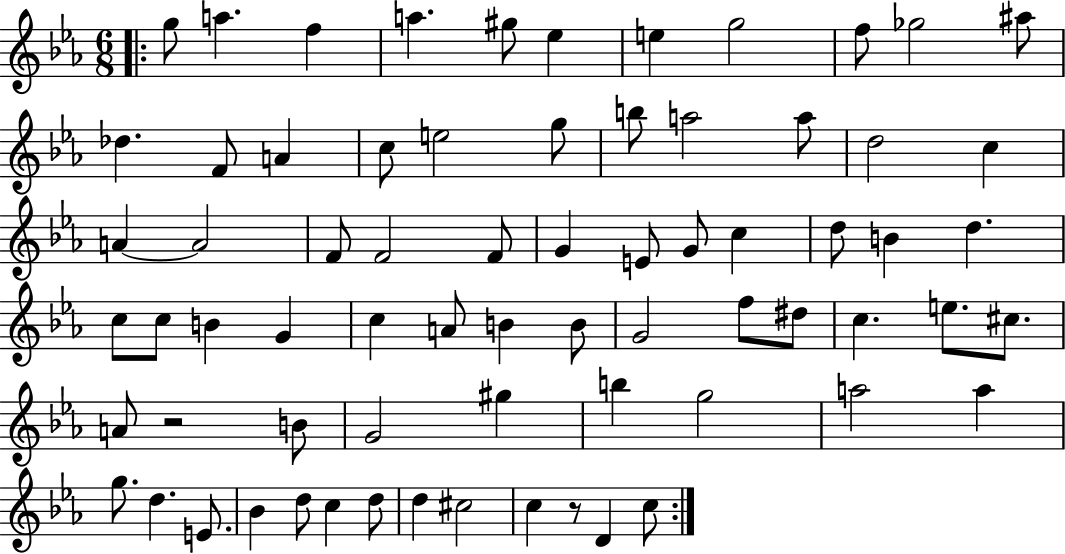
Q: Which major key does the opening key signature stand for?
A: Eb major